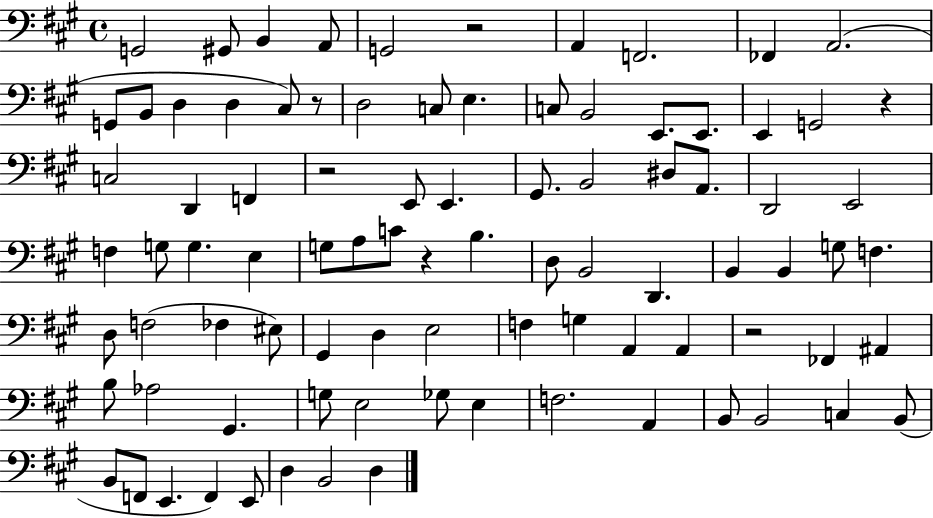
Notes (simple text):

G2/h G#2/e B2/q A2/e G2/h R/h A2/q F2/h. Fb2/q A2/h. G2/e B2/e D3/q D3/q C#3/e R/e D3/h C3/e E3/q. C3/e B2/h E2/e. E2/e. E2/q G2/h R/q C3/h D2/q F2/q R/h E2/e E2/q. G#2/e. B2/h D#3/e A2/e. D2/h E2/h F3/q G3/e G3/q. E3/q G3/e A3/e C4/e R/q B3/q. D3/e B2/h D2/q. B2/q B2/q G3/e F3/q. D3/e F3/h Fb3/q E#3/e G#2/q D3/q E3/h F3/q G3/q A2/q A2/q R/h Fb2/q A#2/q B3/e Ab3/h G#2/q. G3/e E3/h Gb3/e E3/q F3/h. A2/q B2/e B2/h C3/q B2/e B2/e F2/e E2/q. F2/q E2/e D3/q B2/h D3/q